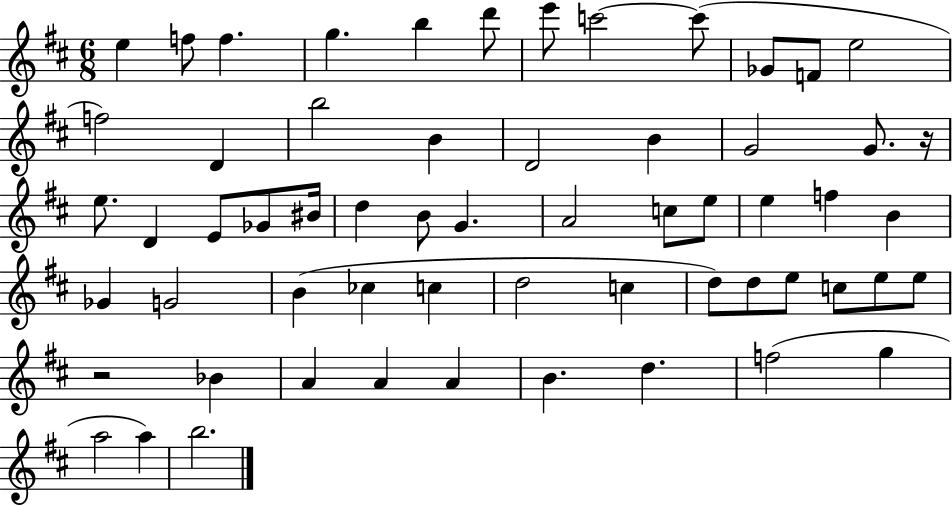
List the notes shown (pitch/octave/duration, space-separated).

E5/q F5/e F5/q. G5/q. B5/q D6/e E6/e C6/h C6/e Gb4/e F4/e E5/h F5/h D4/q B5/h B4/q D4/h B4/q G4/h G4/e. R/s E5/e. D4/q E4/e Gb4/e B#4/s D5/q B4/e G4/q. A4/h C5/e E5/e E5/q F5/q B4/q Gb4/q G4/h B4/q Cb5/q C5/q D5/h C5/q D5/e D5/e E5/e C5/e E5/e E5/e R/h Bb4/q A4/q A4/q A4/q B4/q. D5/q. F5/h G5/q A5/h A5/q B5/h.